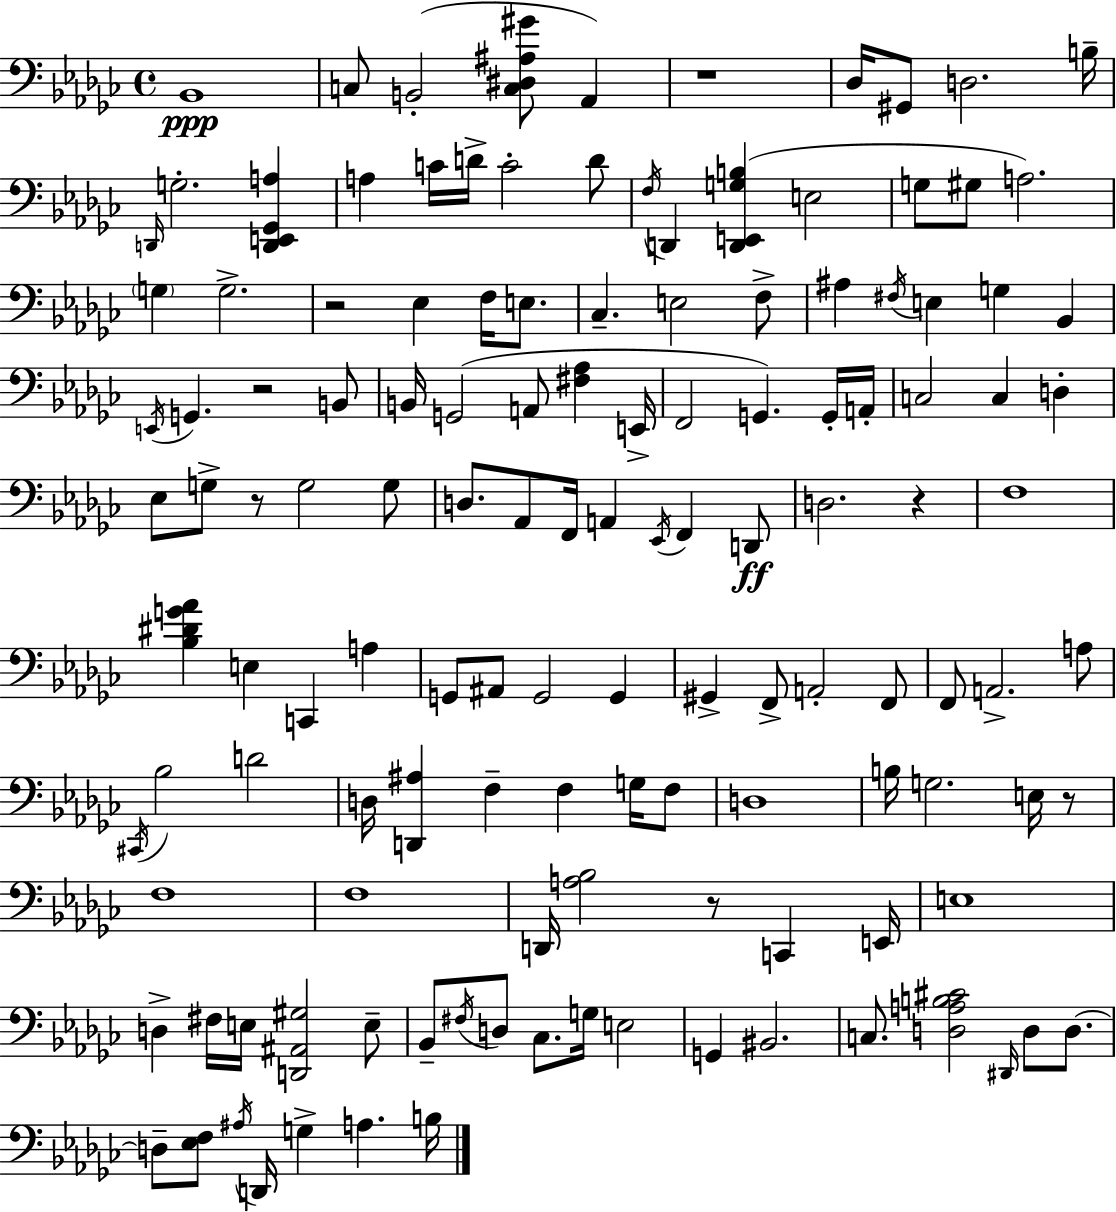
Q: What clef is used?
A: bass